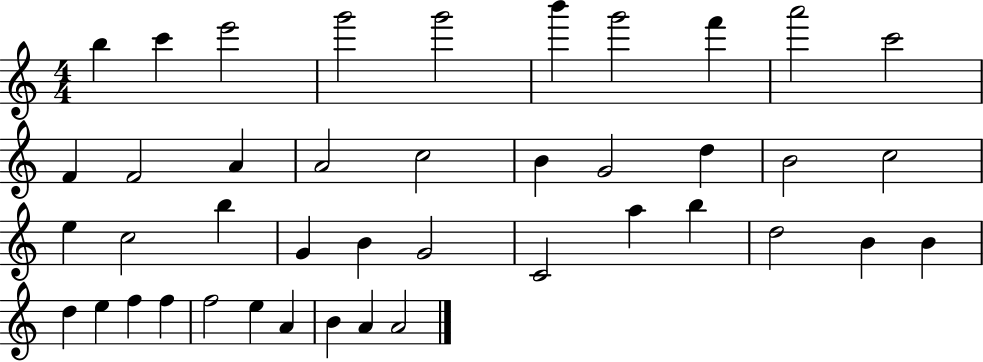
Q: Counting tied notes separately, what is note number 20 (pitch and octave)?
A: C5